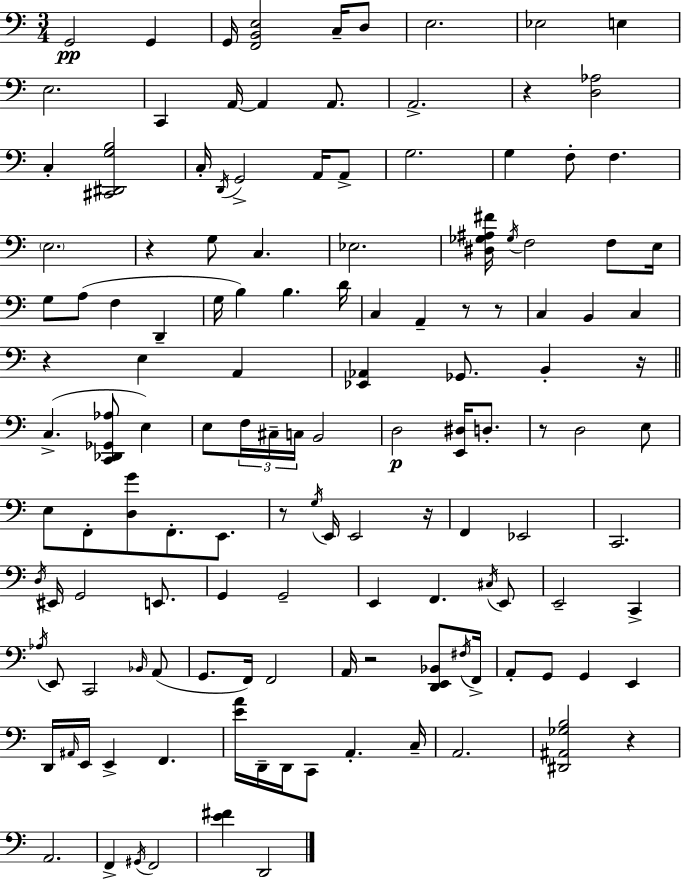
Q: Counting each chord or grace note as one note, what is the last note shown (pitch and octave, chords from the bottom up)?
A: D2